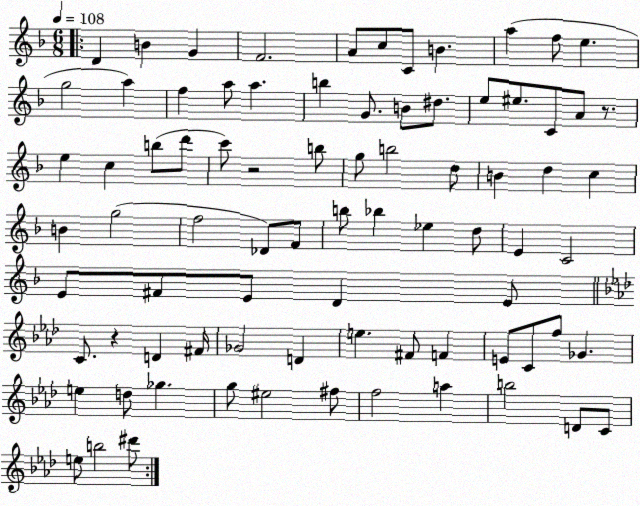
X:1
T:
M:6/8
L:1/8
Q:1/4=108
K:F
|: D2 =B2 G2 | F6 | A c C =B3 | (a2 f e3 |
g4 a2) | f2 a a3 | =b2 G3/2 =B ^d3/2 | e ^e3/2 C A z3/2 |
e2 c2 (=b d' | c') z4 =b | g =b4 d | =B2 d2 c2 |
=B2 (g4 | f4 _D) F | =b _b2 _e2 d | E2 C4 |
E ^F E D2 E ||
K:Fm
C3/2 z2 =D2 ^F/2 | _G4 =D2 | =e3 ^F =F2 | =E C f _G3 |
=e2 =d _g3 | g ^e4 ^f | f4 =a2 | =b4 =D C |
=e =b4 ^d' :|